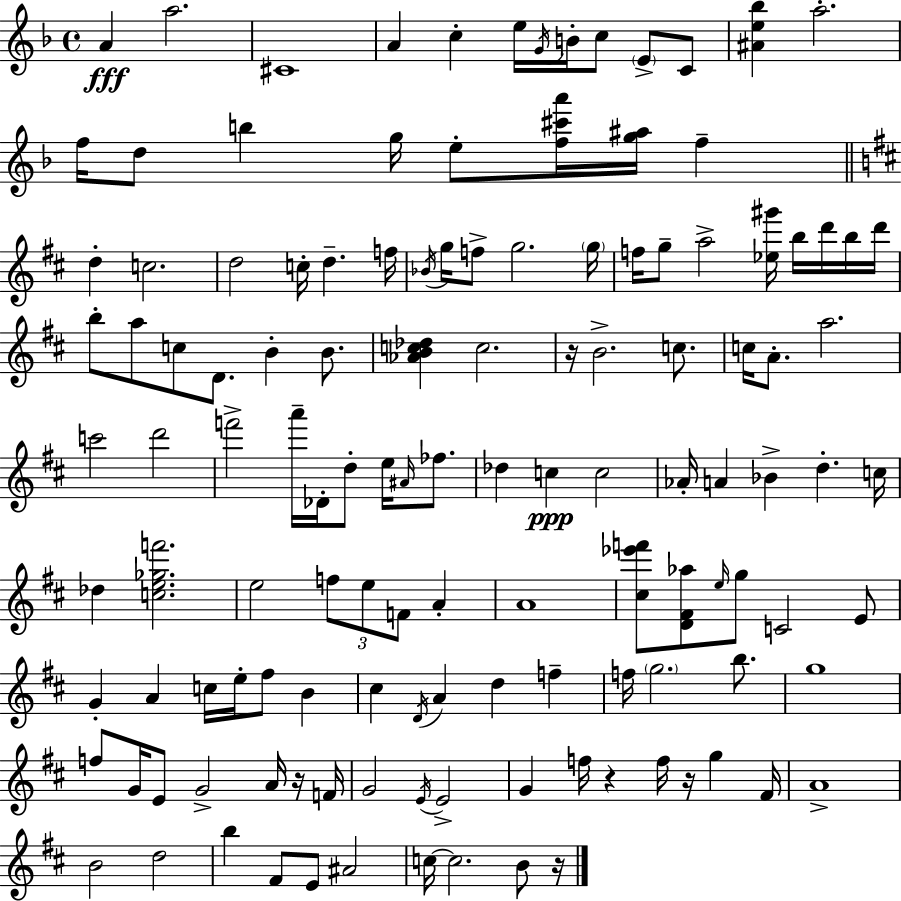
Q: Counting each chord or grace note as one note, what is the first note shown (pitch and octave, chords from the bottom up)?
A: A4